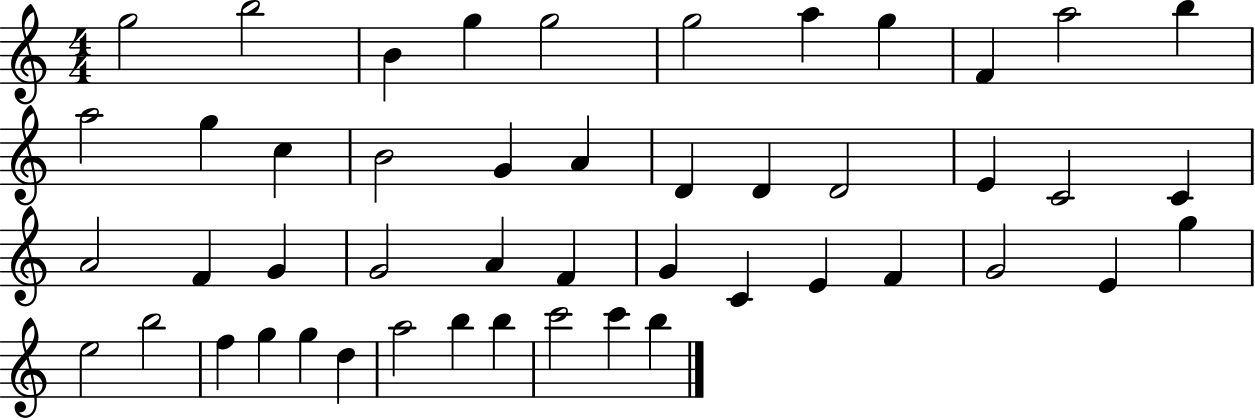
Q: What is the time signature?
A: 4/4